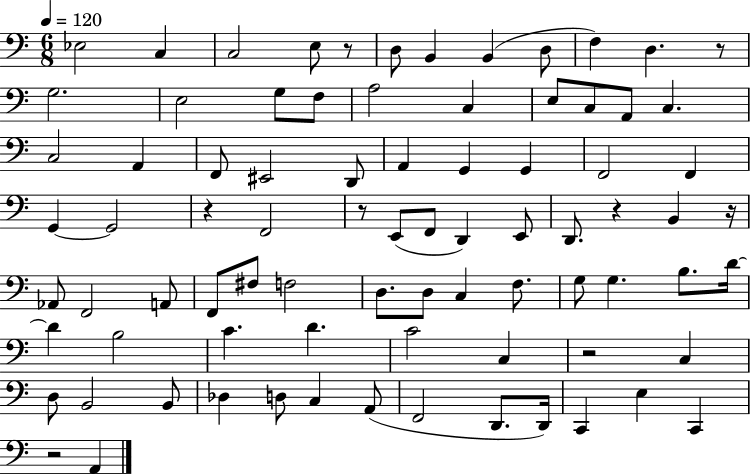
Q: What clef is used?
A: bass